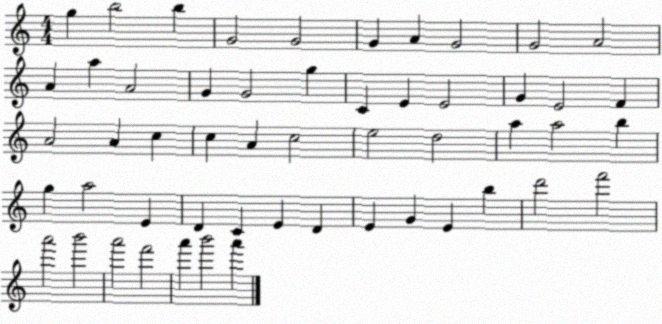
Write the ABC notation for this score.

X:1
T:
M:4/4
L:1/8
K:C
g2 b4 b2 | G4 G4 | G2 A2 G4 | G4 A4 |
A2 a2 A4 | G2 G4 g2 | C2 E2 E4 | G2 E4 F2 |
A4 A2 c2 | c2 A2 c4 | e4 d4 | a2 a4 b2 |
g2 a4 E2 | D2 C2 E2 D2 | E2 G2 E2 b2 | d'4 f'4 |
a'4 b'4 | a'4 f'4 | a'2 b'4 a'2 |]